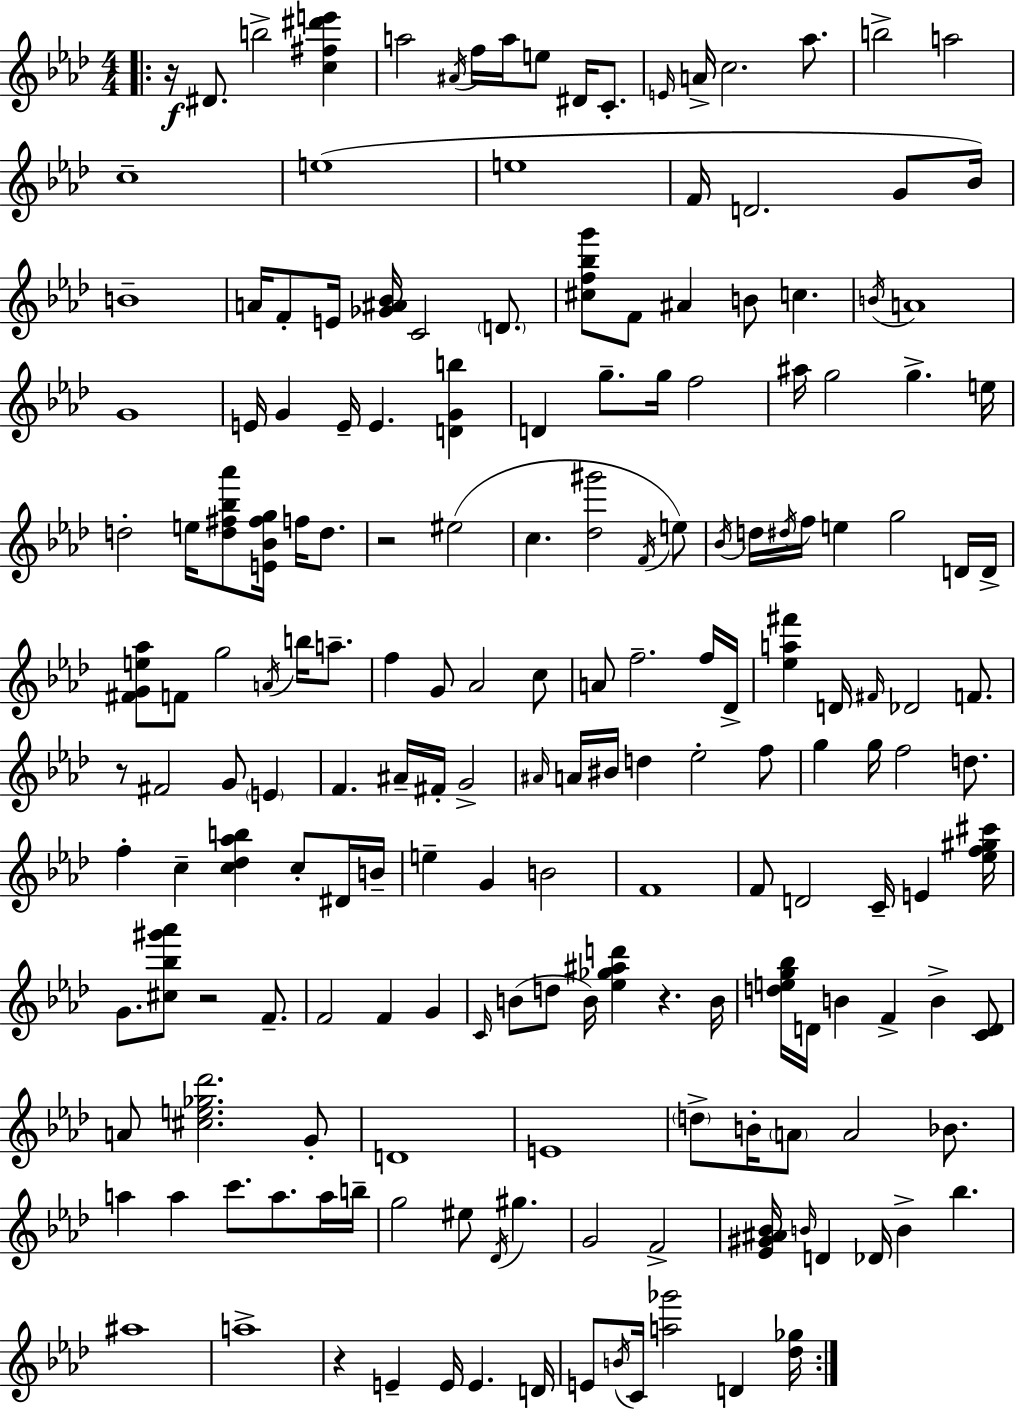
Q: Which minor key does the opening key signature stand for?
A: F minor